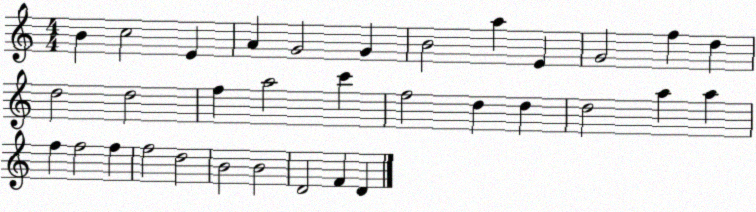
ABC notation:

X:1
T:
M:4/4
L:1/8
K:C
B2 c4 E2 | A2 G4 G2 | B4 a2 E2 | G4 f2 d2 |
d4 d4 | f2 a4 c'2 | f4 d2 d2 | d4 a2 a2 |
f2 f4 f2 | f4 d4 | B4 B4 | D4 F2 D2 |]